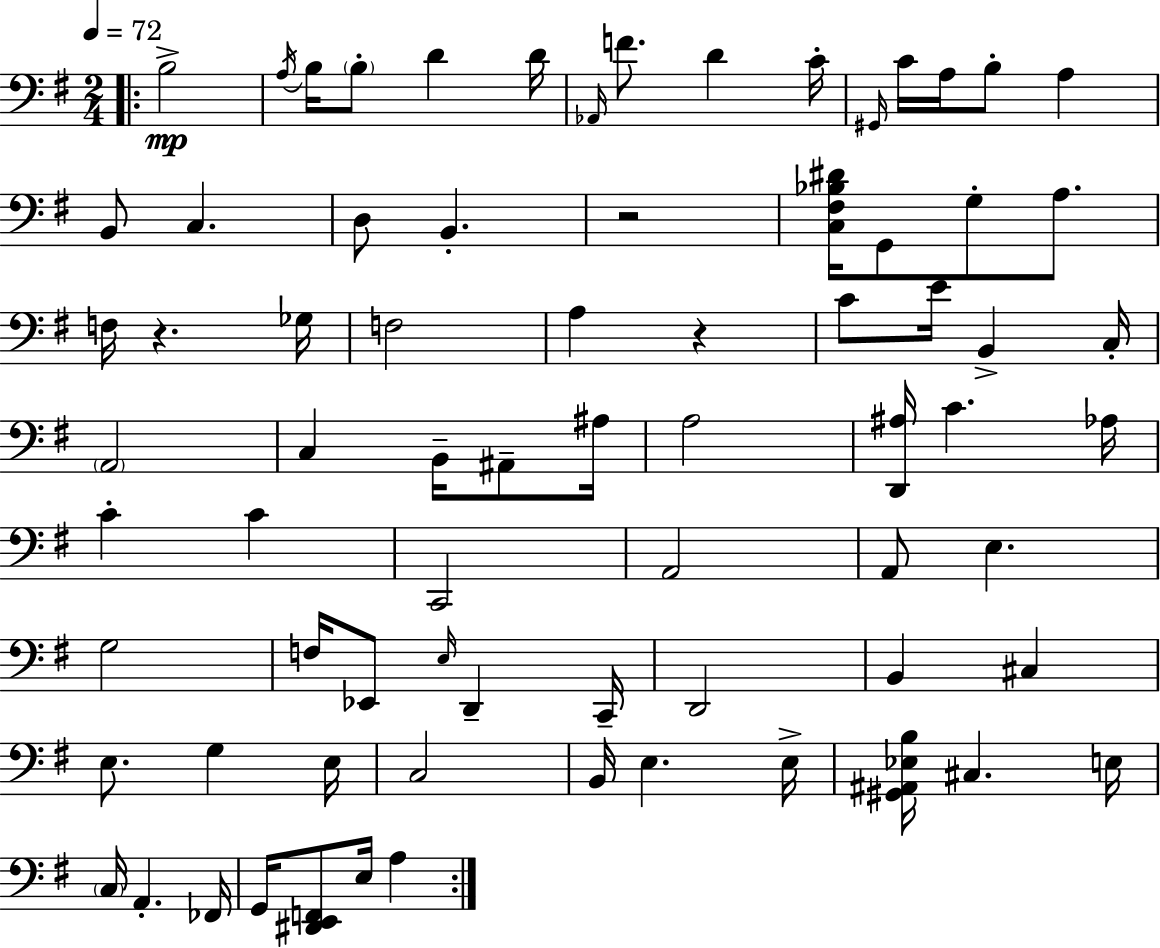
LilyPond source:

{
  \clef bass
  \numericTimeSignature
  \time 2/4
  \key g \major
  \tempo 4 = 72
  \repeat volta 2 { \bar ".|:" b2->\mp | \acciaccatura { a16 } b16 \parenthesize b8-. d'4 d'16 | \grace { aes,16 } f'8. d'4 c'16-. | \grace { gis,16 } c'16 a16 b8-. a4 | \break b,8 c4. | d8 b,4.-. | r2 | <c fis bes dis'>16 g,8 g8-. a8. | \break f16 r4. ges16 | f2 | a4 r4 | c'8 e'16 b,4-> c16-. | \break \parenthesize a,2 | c4 b,16-- ais,8-- ais16 | a2 | <d, ais>16 c'4. aes16 | \break c'4-. c'4 | c,2 | a,2 | a,8 e4. | \break g2 | f16 ees,8 \grace { e16 } d,4-- c,16-- | d,2 | b,4 cis4 | \break e8. g4 e16 | c2 | b,16 e4. e16-> | <gis, ais, ees b>16 cis4. e16 | \break \parenthesize c16 a,4.-. fes,16 | g,16 <dis, e, f,>8 e16 a4 | }
}